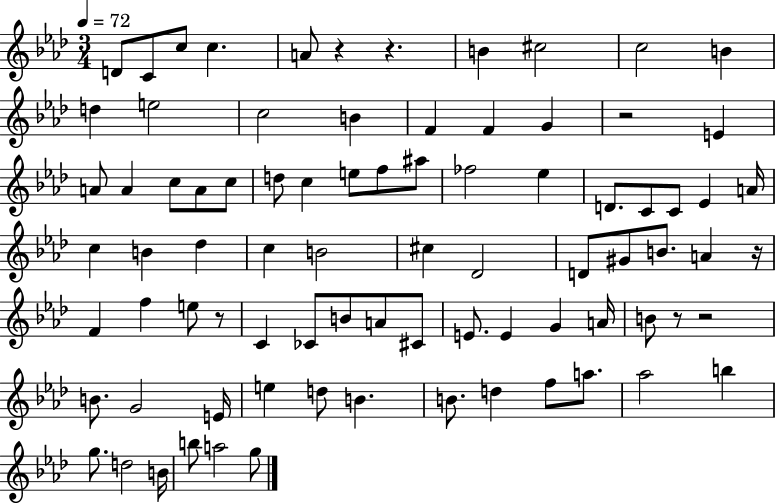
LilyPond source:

{
  \clef treble
  \numericTimeSignature
  \time 3/4
  \key aes \major
  \tempo 4 = 72
  d'8 c'8 c''8 c''4. | a'8 r4 r4. | b'4 cis''2 | c''2 b'4 | \break d''4 e''2 | c''2 b'4 | f'4 f'4 g'4 | r2 e'4 | \break a'8 a'4 c''8 a'8 c''8 | d''8 c''4 e''8 f''8 ais''8 | fes''2 ees''4 | d'8. c'8 c'8 ees'4 a'16 | \break c''4 b'4 des''4 | c''4 b'2 | cis''4 des'2 | d'8 gis'8 b'8. a'4 r16 | \break f'4 f''4 e''8 r8 | c'4 ces'8 b'8 a'8 cis'8 | e'8. e'4 g'4 a'16 | b'8 r8 r2 | \break b'8. g'2 e'16 | e''4 d''8 b'4. | b'8. d''4 f''8 a''8. | aes''2 b''4 | \break g''8. d''2 b'16 | b''8 a''2 g''8 | \bar "|."
}